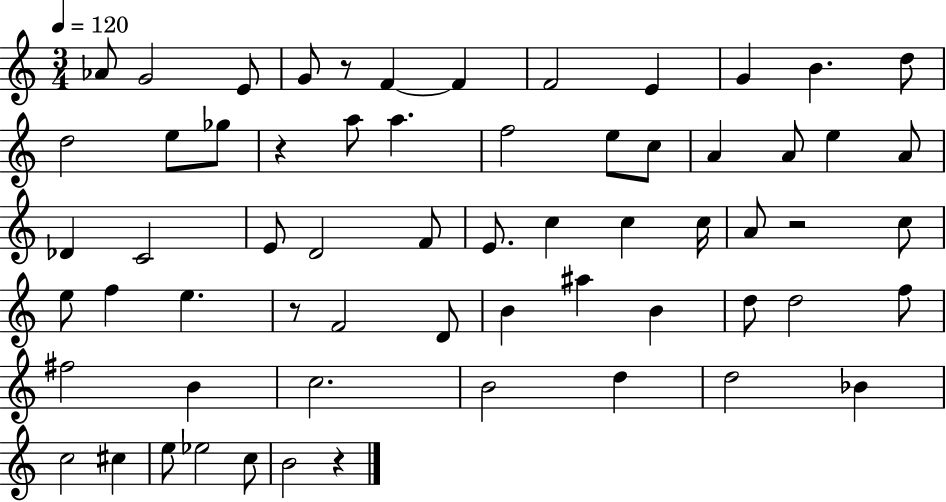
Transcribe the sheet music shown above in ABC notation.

X:1
T:
M:3/4
L:1/8
Q:1/4=120
K:C
_A G4 E | G z F2- F2 | F4 E2 | G2 B3 d |
d4 e _g | z2 a a3 | f4 e c | A2 A e2 A |
_D2 C4 | E D4 F | E3/2 c2 c2 c/2 | A z4 c |
e f2 e3 | z F4 D | B2 ^a2 B2 | d d4 f |
^f4 B2 | c6 | B4 d2 | d4 _B2 |
c4 ^c2 | e _e4 c | B4 z2 |]